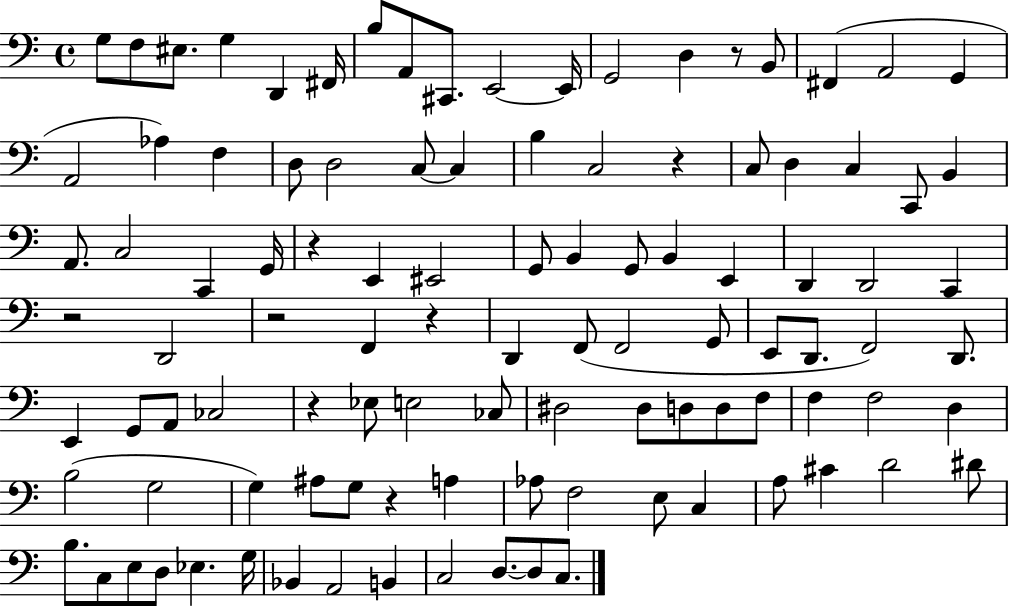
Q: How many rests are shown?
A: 8